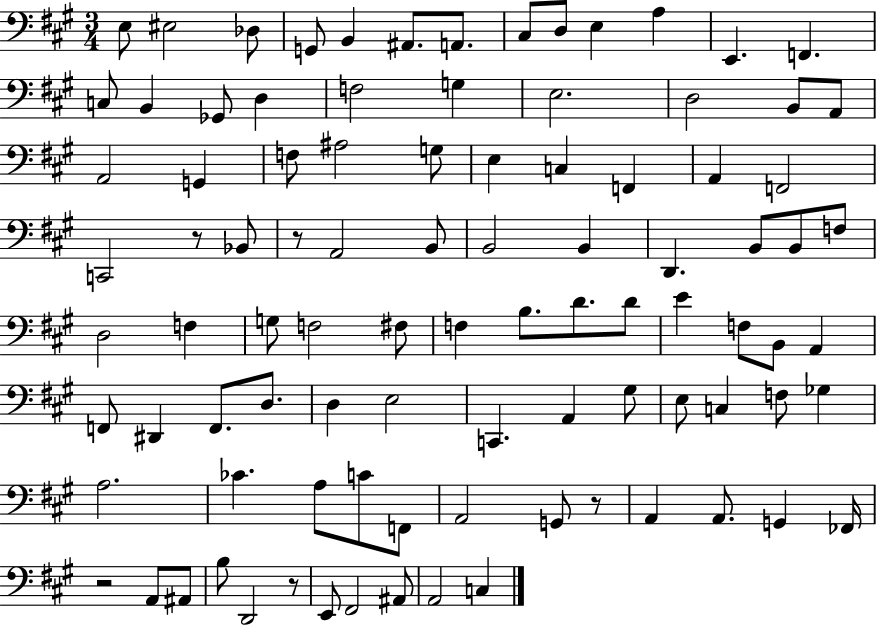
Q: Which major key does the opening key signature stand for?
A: A major